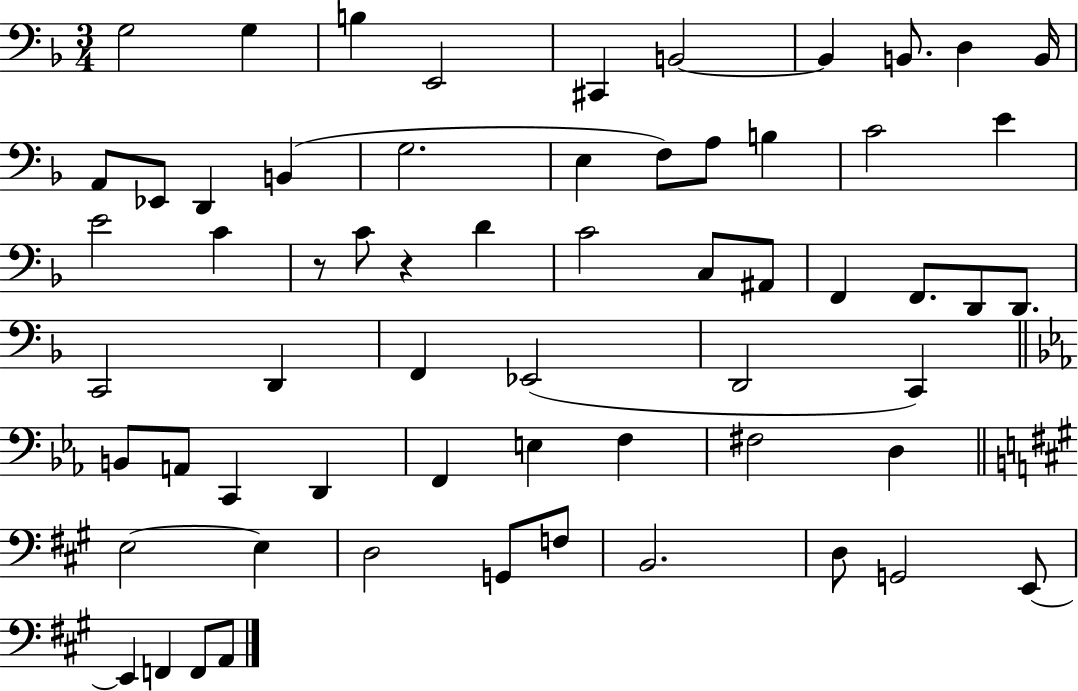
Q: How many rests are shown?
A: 2